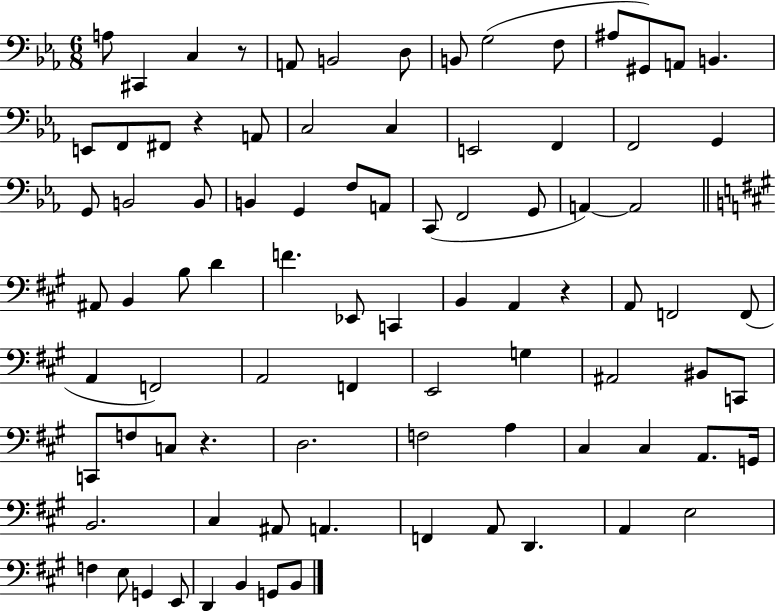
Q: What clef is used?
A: bass